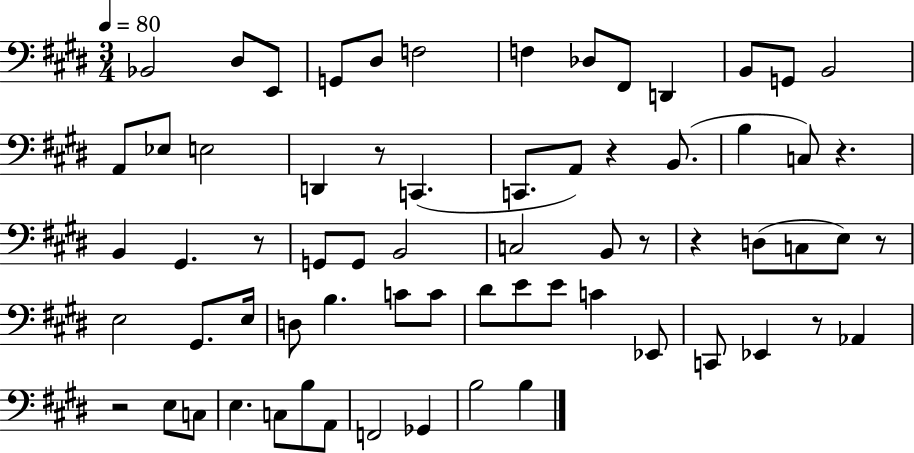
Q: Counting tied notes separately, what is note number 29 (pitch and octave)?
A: C3